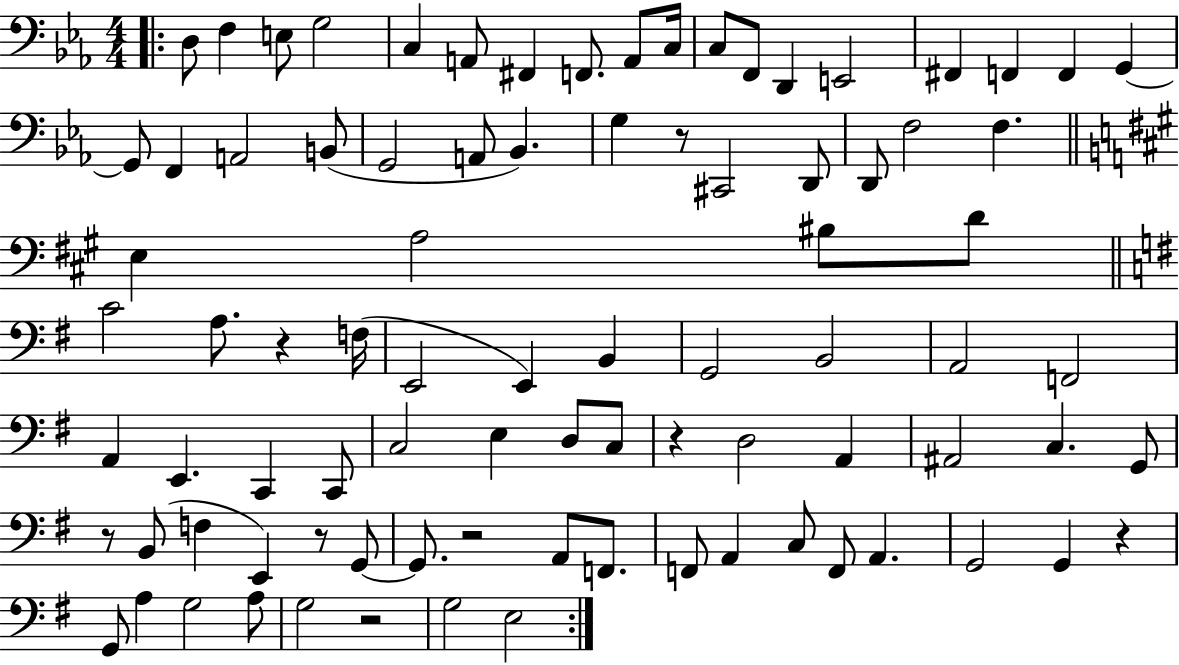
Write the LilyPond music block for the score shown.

{
  \clef bass
  \numericTimeSignature
  \time 4/4
  \key ees \major
  \repeat volta 2 { \bar ".|:" d8 f4 e8 g2 | c4 a,8 fis,4 f,8. a,8 c16 | c8 f,8 d,4 e,2 | fis,4 f,4 f,4 g,4~ | \break g,8 f,4 a,2 b,8( | g,2 a,8 bes,4.) | g4 r8 cis,2 d,8 | d,8 f2 f4. | \break \bar "||" \break \key a \major e4 a2 bis8 d'8 | \bar "||" \break \key e \minor c'2 a8. r4 f16( | e,2 e,4) b,4 | g,2 b,2 | a,2 f,2 | \break a,4 e,4. c,4 c,8 | c2 e4 d8 c8 | r4 d2 a,4 | ais,2 c4. g,8 | \break r8 b,8( f4 e,4) r8 g,8~ | g,8. r2 a,8 f,8. | f,8 a,4 c8 f,8 a,4. | g,2 g,4 r4 | \break g,8 a4 g2 a8 | g2 r2 | g2 e2 | }
}